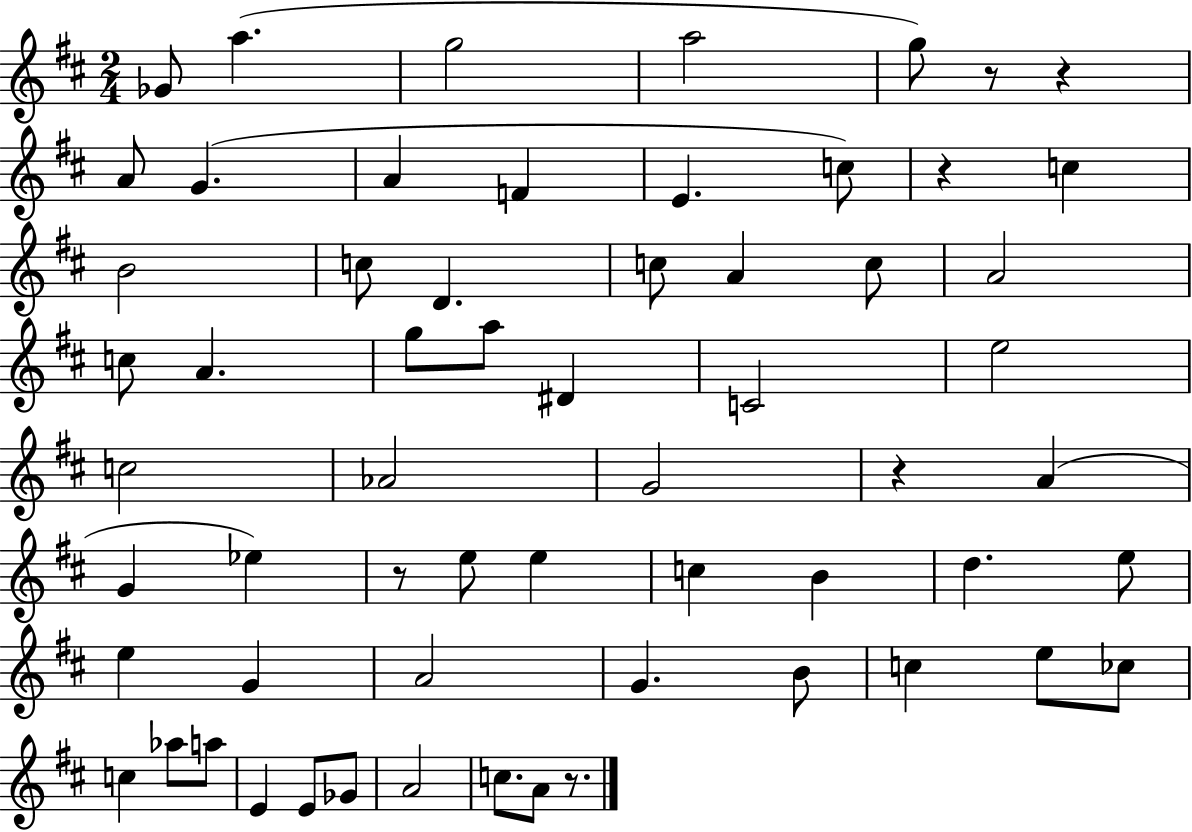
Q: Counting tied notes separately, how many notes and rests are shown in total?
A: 61